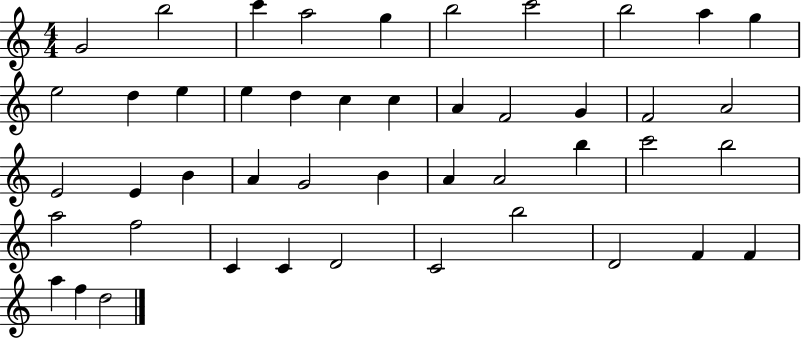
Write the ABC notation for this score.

X:1
T:
M:4/4
L:1/8
K:C
G4 b4 | c'2 a4 g2 | b4 c'4 | b4 a2 g2 |
e4 d2 e2 | e2 d2 c2 c2 | A2 F4 G2 | F4 A4 |
E4 E2 B2 | A2 G4 B2 | A2 A4 b2 | c'4 b4 |
a4 f4 | C2 C2 D4 | C4 b4 | D4 F2 F2 |
a2 f2 d4 |]